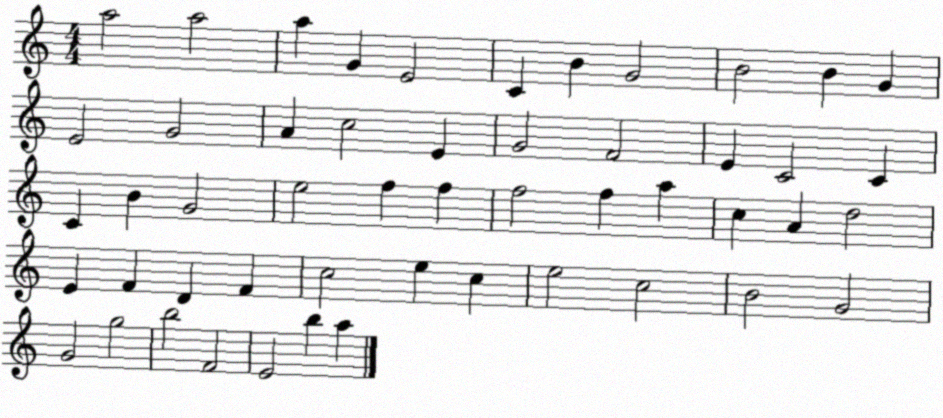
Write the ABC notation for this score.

X:1
T:
M:4/4
L:1/8
K:C
a4 a4 | a2 G2 E4 | C2 B2 G4 | B4 B2 G2 |
E4 G4 | A2 c4 E2 | G4 F4 | E2 C4 C2 |
C2 B2 G4 | e4 f2 f2 | f4 f2 a2 | c2 A2 d4 |
E2 F2 D2 F2 | c4 e2 c2 | e4 c4 | B4 G4 |
G4 g4 | b4 F4 | E4 b2 a2 |]